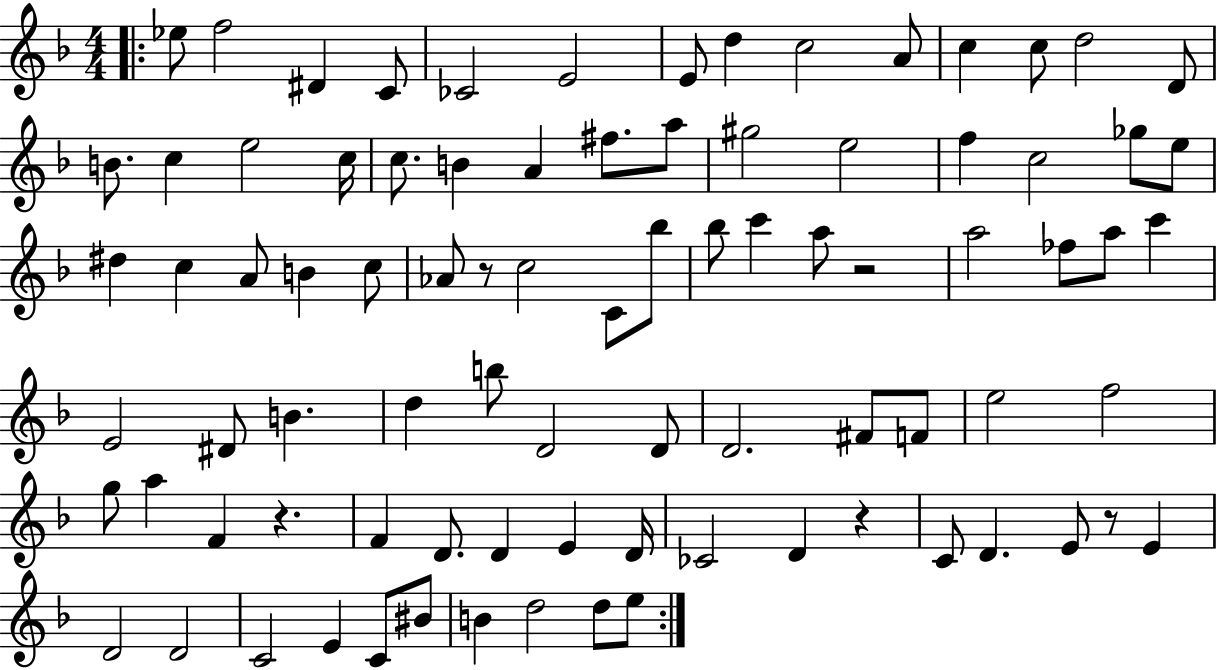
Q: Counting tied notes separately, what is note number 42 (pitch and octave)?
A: A5